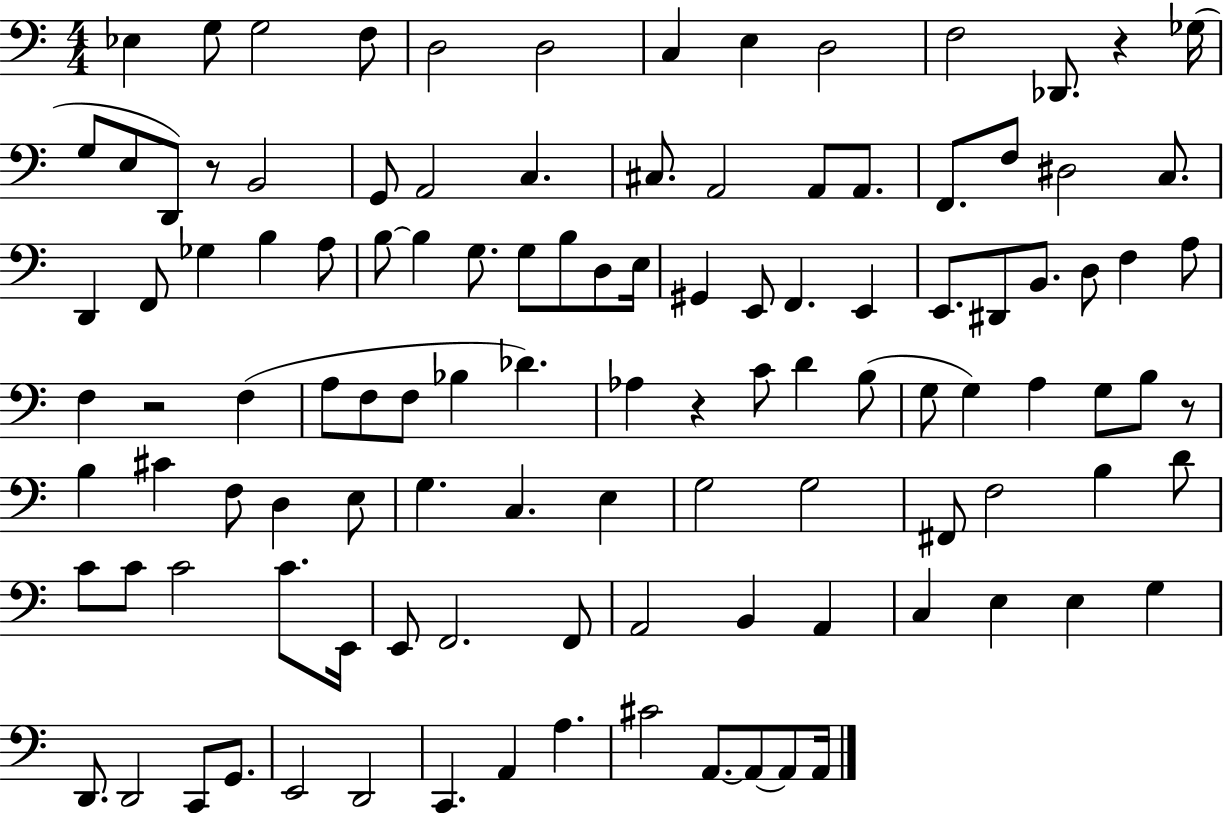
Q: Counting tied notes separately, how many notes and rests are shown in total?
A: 113